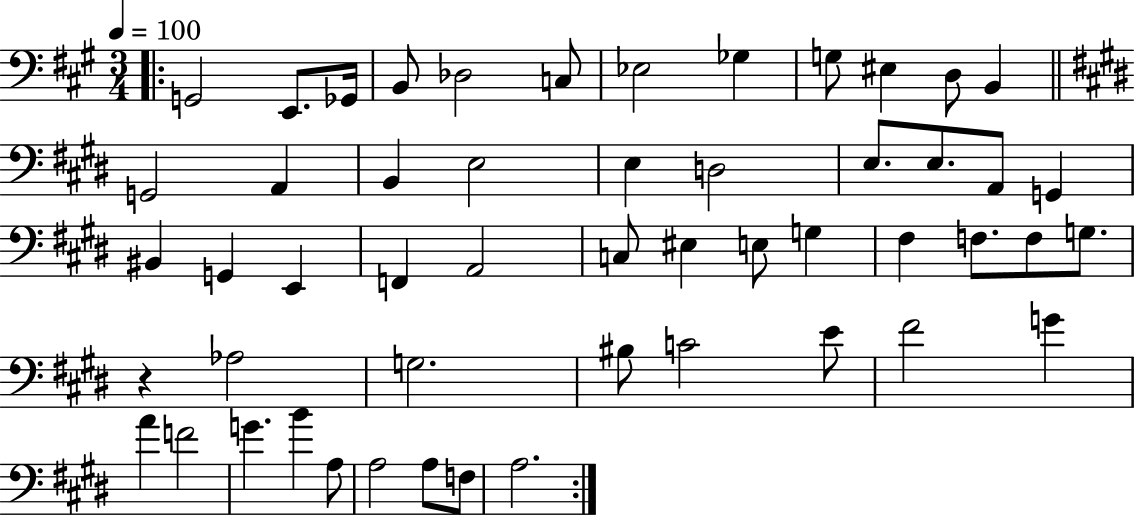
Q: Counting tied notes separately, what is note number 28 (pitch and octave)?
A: C3